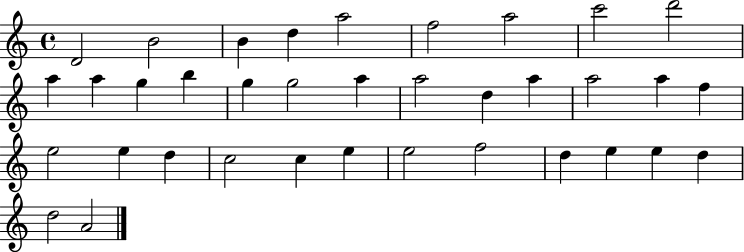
D4/h B4/h B4/q D5/q A5/h F5/h A5/h C6/h D6/h A5/q A5/q G5/q B5/q G5/q G5/h A5/q A5/h D5/q A5/q A5/h A5/q F5/q E5/h E5/q D5/q C5/h C5/q E5/q E5/h F5/h D5/q E5/q E5/q D5/q D5/h A4/h